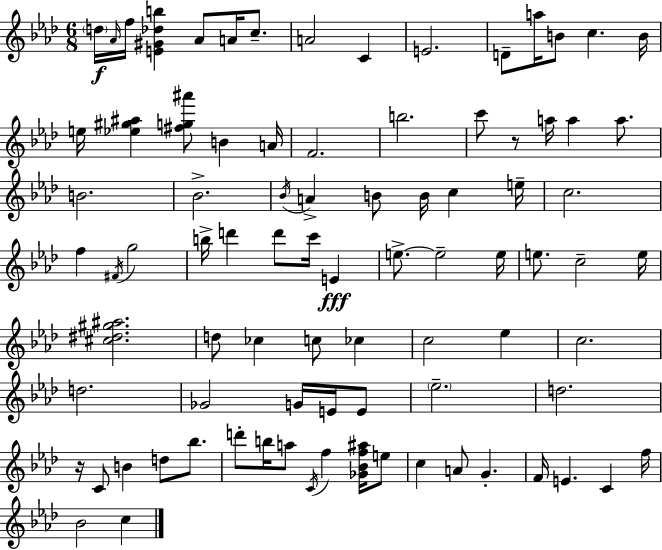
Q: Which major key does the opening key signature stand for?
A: Ab major